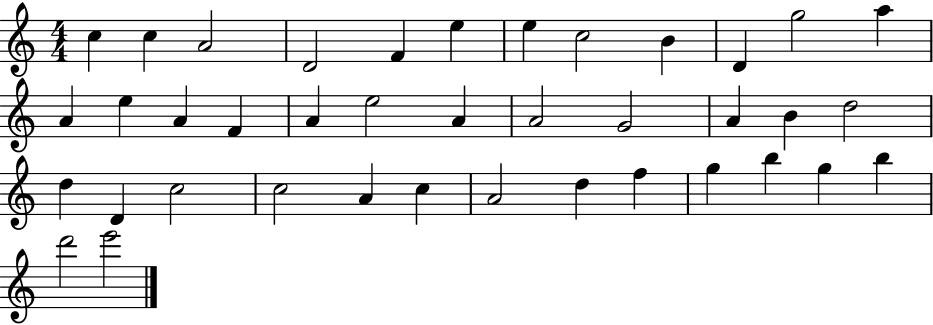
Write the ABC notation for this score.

X:1
T:
M:4/4
L:1/8
K:C
c2 c2 A4 | D4 F2 e2 | e2 c4 B2 | D2 g4 a2 |
A2 e2 A2 F2 | A2 e4 A2 | A4 G4 | A2 B2 d4 |
d2 D2 c4 | c4 A2 c2 | A4 d2 f2 | g2 b2 g2 b2 |
d'4 e'4 |]